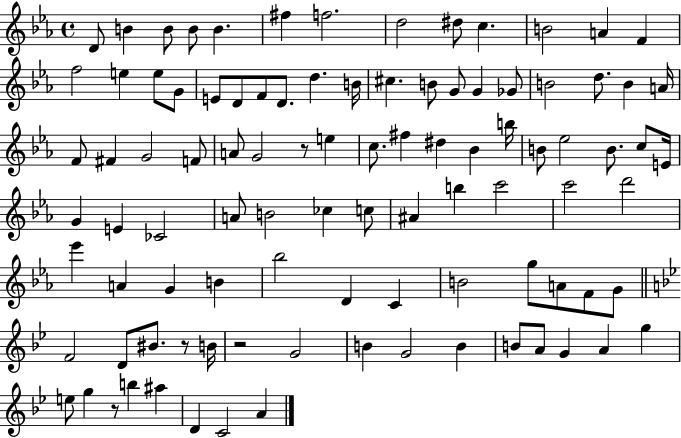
D4/e B4/q B4/e B4/e B4/q. F#5/q F5/h. D5/h D#5/e C5/q. B4/h A4/q F4/q F5/h E5/q E5/e G4/e E4/e D4/e F4/e D4/e. D5/q. B4/s C#5/q. B4/e G4/e G4/q Gb4/e B4/h D5/e. B4/q A4/s F4/e F#4/q G4/h F4/e A4/e G4/h R/e E5/q C5/e. F#5/q D#5/q Bb4/q B5/s B4/e Eb5/h B4/e. C5/e E4/s G4/q E4/q Cb4/h A4/e B4/h Cb5/q C5/e A#4/q B5/q C6/h C6/h D6/h Eb6/q A4/q G4/q B4/q Bb5/h D4/q C4/q B4/h G5/e A4/e F4/e G4/e F4/h D4/e B#4/e. R/e B4/s R/h G4/h B4/q G4/h B4/q B4/e A4/e G4/q A4/q G5/q E5/e G5/q R/e B5/q A#5/q D4/q C4/h A4/q